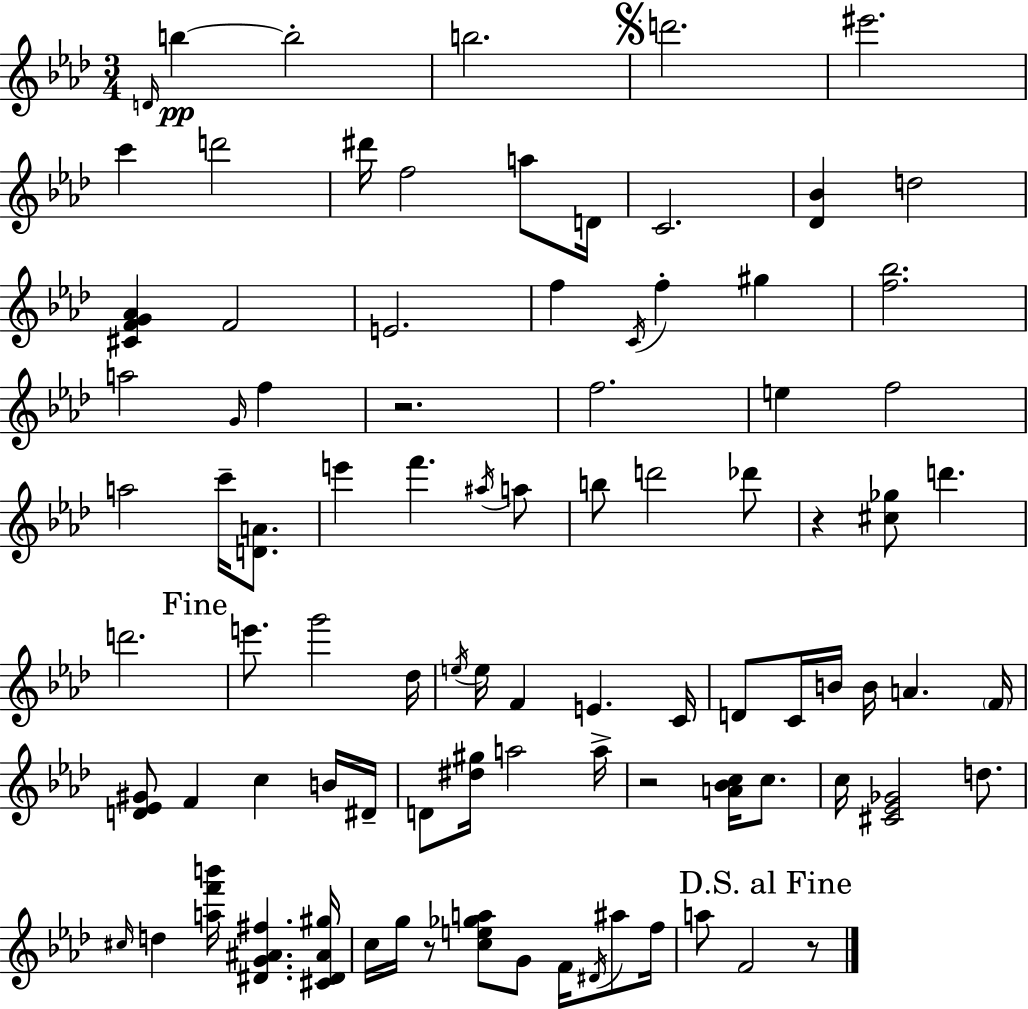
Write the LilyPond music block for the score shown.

{
  \clef treble
  \numericTimeSignature
  \time 3/4
  \key f \minor
  \grace { d'16 }\pp b''4~ b''2-. | b''2. | \mark \markup { \musicglyph "scripts.segno" } d'''2. | eis'''2. | \break c'''4 d'''2 | dis'''16 f''2 a''8 d'16 | c'2. | <des' bes'>4 d''2 | \break <cis' f' g' aes'>4 f'2 | e'2. | f''4 \acciaccatura { c'16 } f''4-. gis''4 | <f'' bes''>2. | \break a''2 \grace { g'16 } f''4 | r2. | f''2. | e''4 f''2 | \break a''2 c'''16-- <d' a'>8. | e'''4 f'''4. \acciaccatura { ais''16 } a''8 | b''8 d'''2 des'''8 | r4 <cis'' ges''>8 d'''4. | \break d'''2. | \once \override Score.RehearsalMark.break-visibility = #begin-of-line-invisible \once \override Score.RehearsalMark.self-alignment-X = #RIGHT \mark "Fine" e'''8. g'''2 des''16 | \acciaccatura { e''16 } e''16 f'4 e'4. c'16 | d'8 c'16 b'16 b'16 a'4. \parenthesize f'16 | \break <d' ees' gis'>8 f'4 c''4 b'16 dis'16-- | d'8 <dis'' gis''>16 a''2 a''16-> | r2 <a' bes' c''>16 c''8. | c''16 <cis' ees' ges'>2 d''8. | \break \grace { cis''16 } d''4 <a'' f''' b'''>16 <dis' g' ais' fis''>4. <cis' dis' ais' gis''>16 | c''16 g''16 r8 <c'' e'' ges'' a''>8 g'8 f'16 \acciaccatura { dis'16 } ais''8 f''16 | a''8 f'2 r8 | \once \override Score.RehearsalMark.break-visibility = #begin-of-line-invisible \once \override Score.RehearsalMark.self-alignment-X = #RIGHT \mark "D.S. al Fine" \bar "|."
}